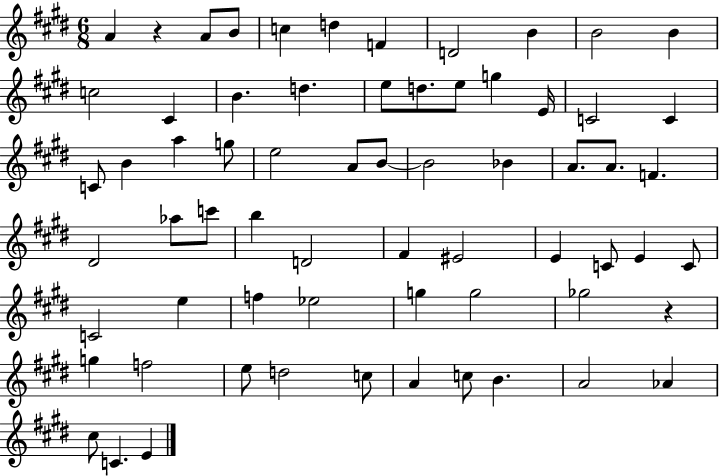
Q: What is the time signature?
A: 6/8